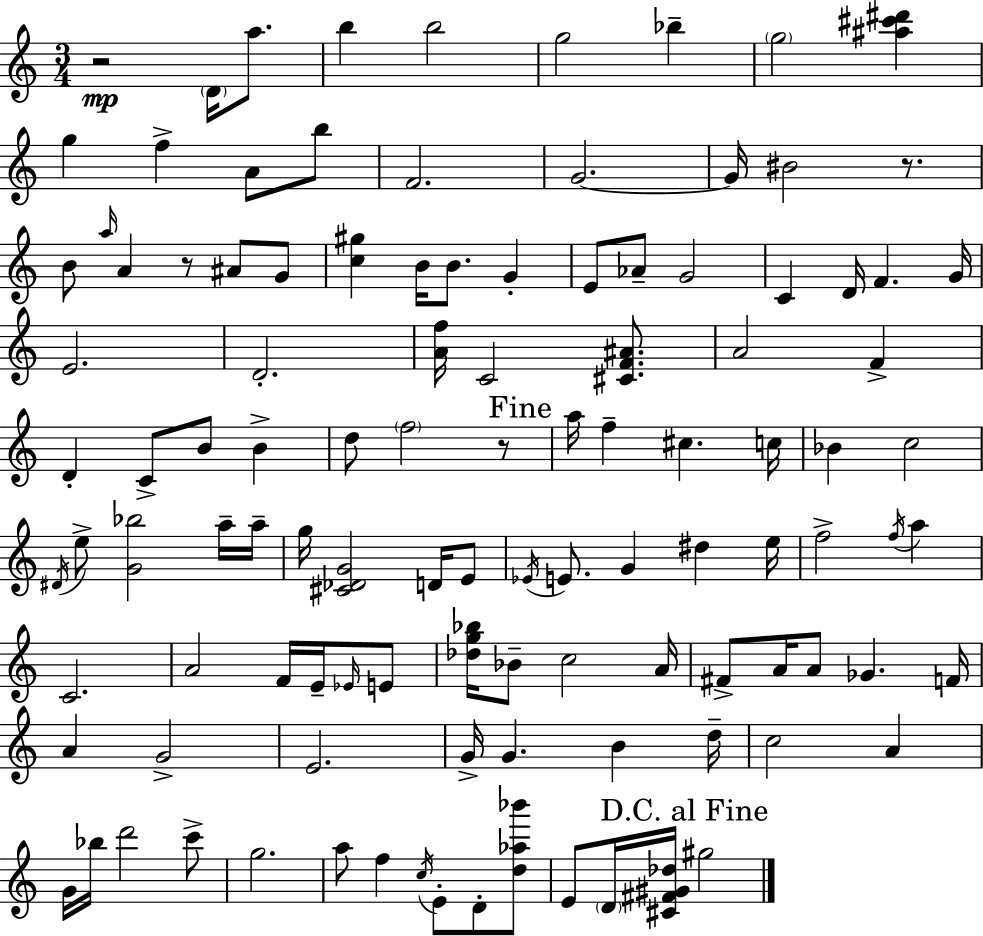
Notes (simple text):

R/h D4/s A5/e. B5/q B5/h G5/h Bb5/q G5/h [A#5,C#6,D#6]/q G5/q F5/q A4/e B5/e F4/h. G4/h. G4/s B#4/h R/e. B4/e {A5/s} A4/q R/e A#4/e G4/e [C5,G#5]/q B4/s B4/e. G4/q E4/e Ab4/e G4/h C4/q D4/s F4/q. G4/s E4/h. D4/h. [A4,F5]/s C4/h [C#4,F4,A#4]/e. A4/h F4/q D4/q C4/e B4/e B4/q D5/e F5/h R/e A5/s F5/q C#5/q. C5/s Bb4/q C5/h {D#4/s} E5/e [G4,Bb5]/h A5/s A5/s G5/s [C#4,Db4,G4]/h D4/s E4/e {Eb4/s} E4/e. G4/q D#5/q E5/s F5/h {F5/s} A5/q C4/h. A4/h F4/s E4/s {Eb4/s} E4/e [Db5,G5,Bb5]/s Bb4/e C5/h A4/s F#4/e A4/s A4/e Gb4/q. F4/s A4/q G4/h E4/h. G4/s G4/q. B4/q D5/s C5/h A4/q G4/s Bb5/s D6/h C6/e G5/h. A5/e F5/q {C5/s} E4/e D4/e [D5,Ab5,Bb6]/e E4/e D4/s [C#4,F#4,G#4,Db5]/s G#5/h